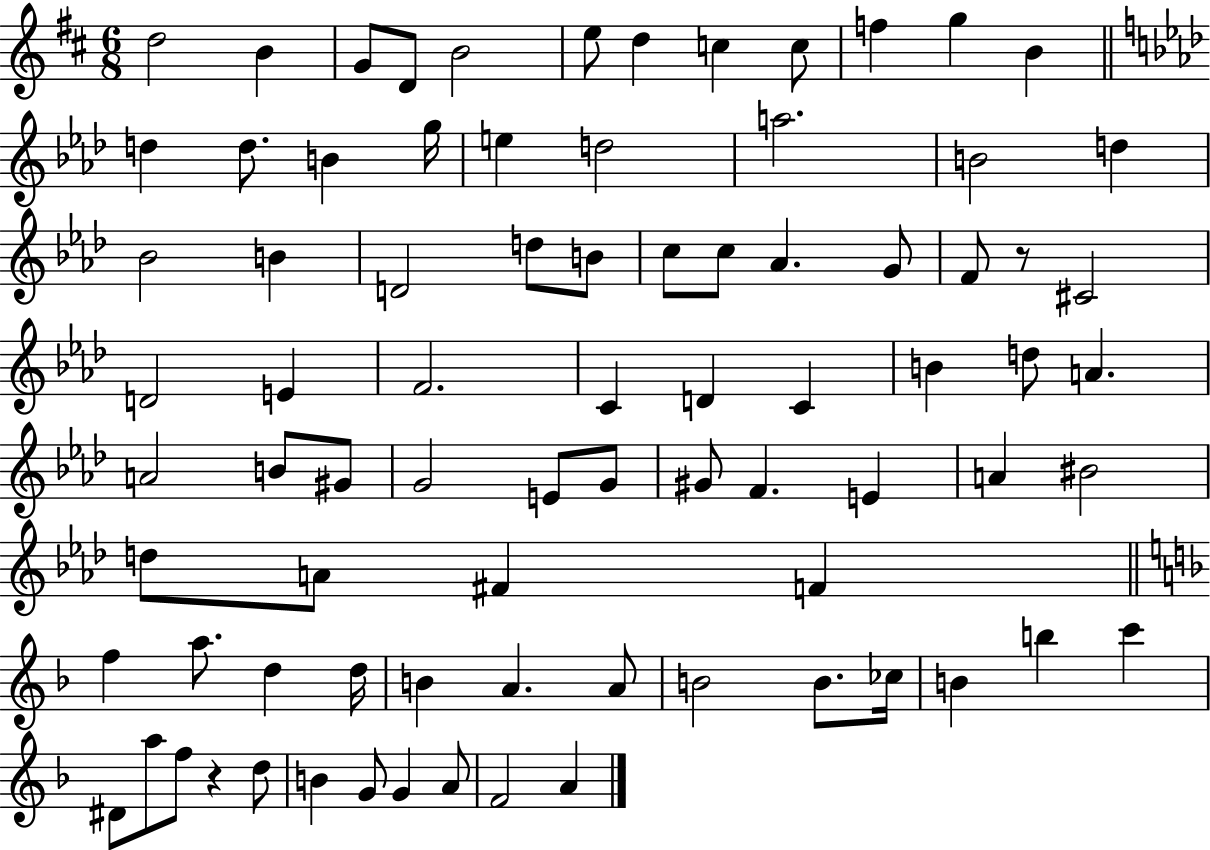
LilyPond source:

{
  \clef treble
  \numericTimeSignature
  \time 6/8
  \key d \major
  d''2 b'4 | g'8 d'8 b'2 | e''8 d''4 c''4 c''8 | f''4 g''4 b'4 | \break \bar "||" \break \key f \minor d''4 d''8. b'4 g''16 | e''4 d''2 | a''2. | b'2 d''4 | \break bes'2 b'4 | d'2 d''8 b'8 | c''8 c''8 aes'4. g'8 | f'8 r8 cis'2 | \break d'2 e'4 | f'2. | c'4 d'4 c'4 | b'4 d''8 a'4. | \break a'2 b'8 gis'8 | g'2 e'8 g'8 | gis'8 f'4. e'4 | a'4 bis'2 | \break d''8 a'8 fis'4 f'4 | \bar "||" \break \key f \major f''4 a''8. d''4 d''16 | b'4 a'4. a'8 | b'2 b'8. ces''16 | b'4 b''4 c'''4 | \break dis'8 a''8 f''8 r4 d''8 | b'4 g'8 g'4 a'8 | f'2 a'4 | \bar "|."
}